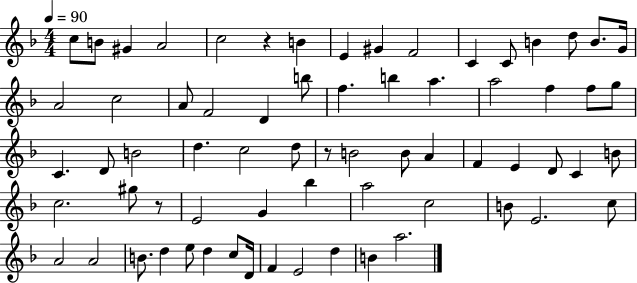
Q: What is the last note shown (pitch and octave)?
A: A5